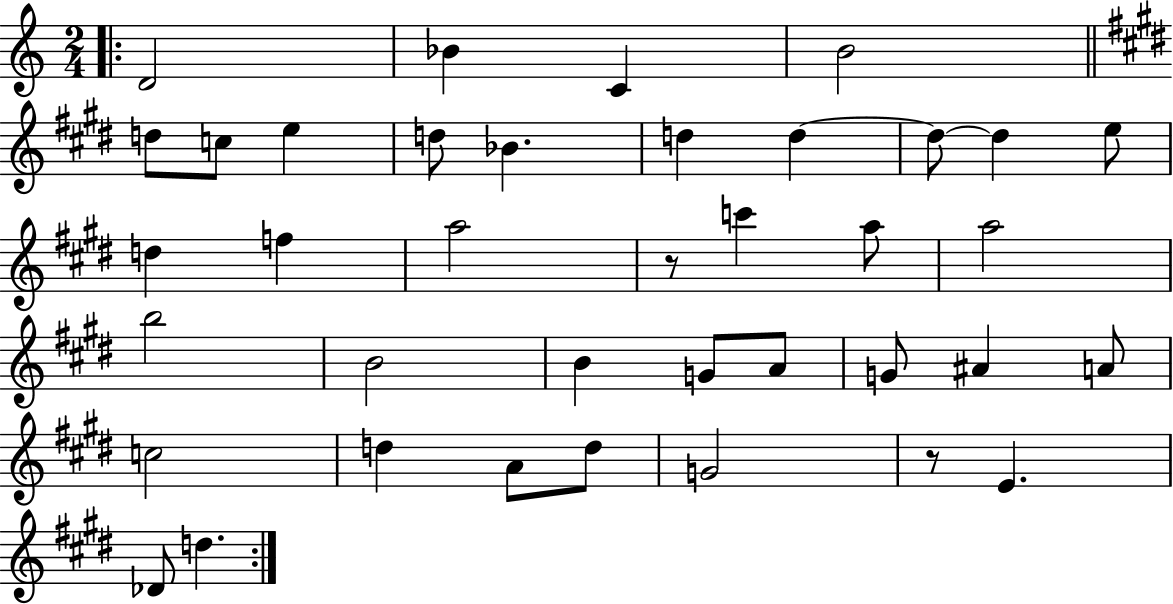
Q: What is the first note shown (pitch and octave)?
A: D4